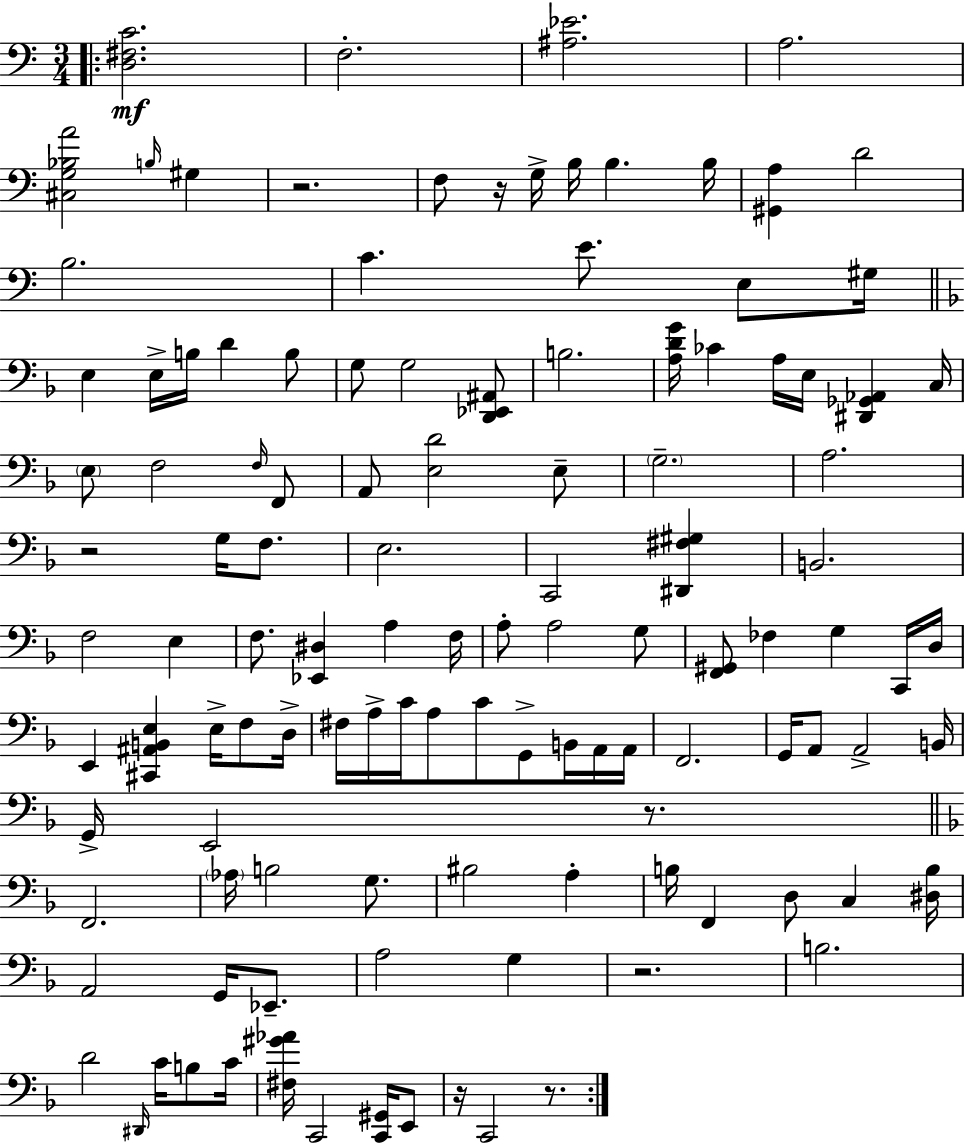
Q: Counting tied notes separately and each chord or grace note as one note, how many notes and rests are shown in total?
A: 118